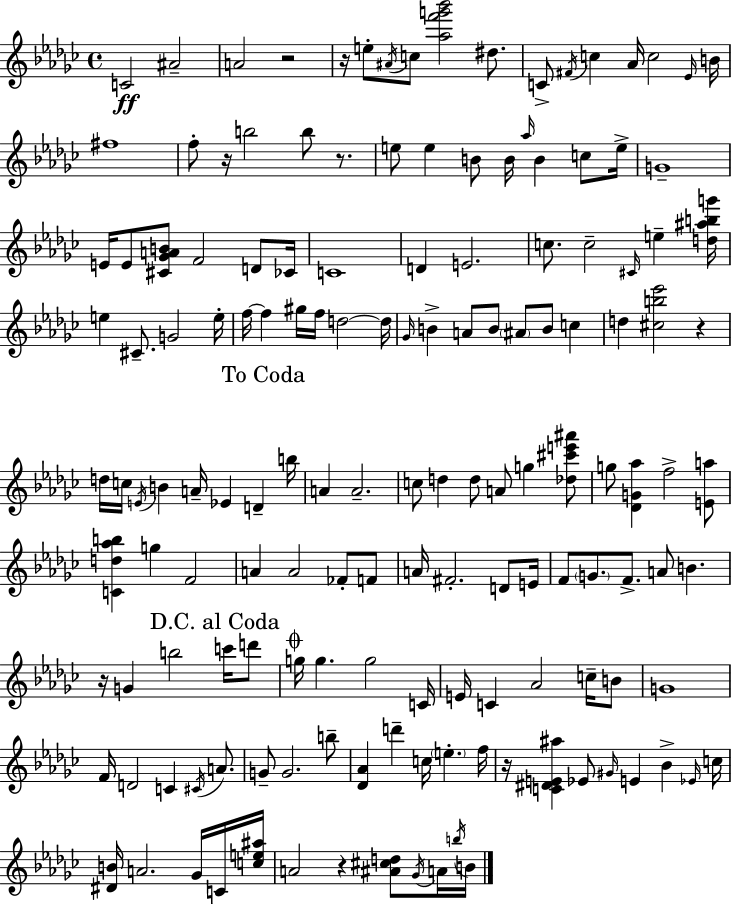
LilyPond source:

{
  \clef treble
  \time 4/4
  \defaultTimeSignature
  \key ees \minor
  c'2\ff ais'2-- | a'2 r2 | r16 e''8-. \acciaccatura { ais'16 } c''8 <aes'' f''' g''' bes'''>2 dis''8. | c'8-> \acciaccatura { fis'16 } c''4 aes'16 c''2 \grace { ees'16 } b'16 | \break fis''1 | f''8-. r16 b''2 b''8 r8. | e''8 e''4 b'8 b'16 \grace { aes''16 } b'4 c''8 e''16-> | g'1-- | \break e'16 e'8 <cis' ges' a' b'>8 f'2 d'8 ces'16 | c'1 | d'4 e'2. | c''8. c''2-- \grace { cis'16 } e''4-- <d'' ais'' b'' g'''>16 | \break e''4 cis'8.-- g'2 e''16-. | f''16~ f''4 gis''16 f''16 d''2~ d''16 | \grace { ges'16 } b'4-> a'8 b'8 \parenthesize ais'8 b'8 c''4 | d''4 <cis'' b'' ees'''>2 r4 | \break d''16 c''16 \acciaccatura { e'16 } b'4 a'16-- ees'4 d'4-- b''16 | \once \override Score.RehearsalMark.break-visibility = #begin-of-line-invisible \once \override Score.RehearsalMark.self-alignment-X = #RIGHT \mark "To Coda" a'4 a'2.-- | c''8 d''4 d''8 a'8 g''4 <des'' cis''' e''' ais'''>8 | g''8 <des' g' aes''>4 f''2-> <e' a''>8 | \break <c' d'' aes'' b''>4 g''4 f'2 | a'4 a'2 fes'8-. f'8 | a'16 fis'2.-. d'8 e'16 | f'8 \parenthesize g'8. f'8.-> a'8 b'4. | \break r16 g'4 b''2 c'''16 d'''8 | \once \override Score.RehearsalMark.break-visibility = #begin-of-line-invisible \once \override Score.RehearsalMark.self-alignment-X = #RIGHT \mark "D.C. al Coda" <>^\markup { \musicglyph "scripts.coda" } g''16 g''4. g''2 c'16 | e'16 c'4 aes'2 c''16-- b'8 | g'1 | \break f'16 d'2 c'4 \acciaccatura { cis'16 } a'8. | g'8-- g'2. b''8-- | <des' aes'>4 d'''4-- c''16 \parenthesize e''4.-. f''16 | r16 <c' dis' e' ais''>4 ees'8 \grace { gis'16 } e'4 bes'4-> \grace { ees'16 } c''16 | \break <dis' b'>16 a'2. ges'16 c'16 <c'' e'' ais''>16 | a'2 r4 <ais' cis'' d''>8 \acciaccatura { ges'16 } a'16 \acciaccatura { b''16 } b'16 | \bar "|."
}